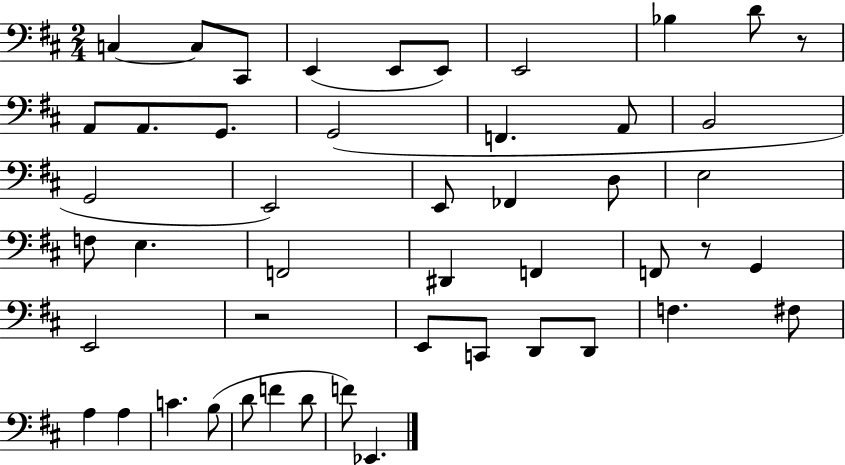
C3/q C3/e C#2/e E2/q E2/e E2/e E2/h Bb3/q D4/e R/e A2/e A2/e. G2/e. G2/h F2/q. A2/e B2/h G2/h E2/h E2/e Fb2/q D3/e E3/h F3/e E3/q. F2/h D#2/q F2/q F2/e R/e G2/q E2/h R/h E2/e C2/e D2/e D2/e F3/q. F#3/e A3/q A3/q C4/q. B3/e D4/e F4/q D4/e F4/e Eb2/q.